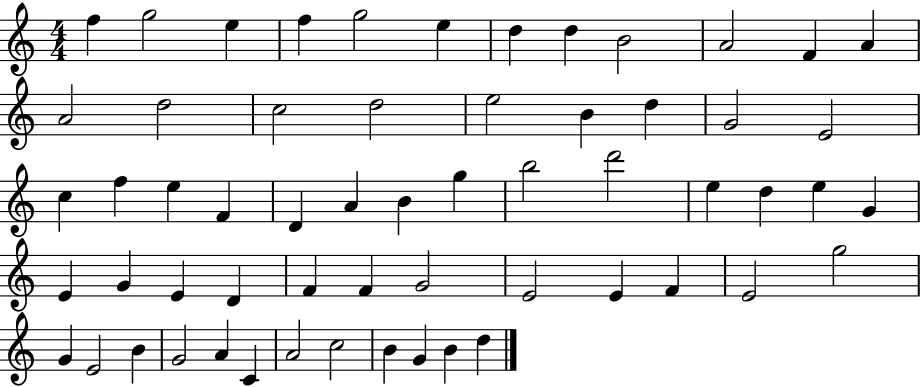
F5/q G5/h E5/q F5/q G5/h E5/q D5/q D5/q B4/h A4/h F4/q A4/q A4/h D5/h C5/h D5/h E5/h B4/q D5/q G4/h E4/h C5/q F5/q E5/q F4/q D4/q A4/q B4/q G5/q B5/h D6/h E5/q D5/q E5/q G4/q E4/q G4/q E4/q D4/q F4/q F4/q G4/h E4/h E4/q F4/q E4/h G5/h G4/q E4/h B4/q G4/h A4/q C4/q A4/h C5/h B4/q G4/q B4/q D5/q